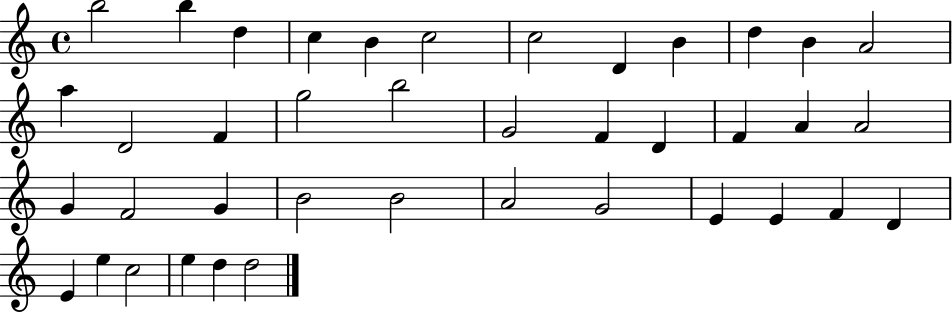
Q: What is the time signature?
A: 4/4